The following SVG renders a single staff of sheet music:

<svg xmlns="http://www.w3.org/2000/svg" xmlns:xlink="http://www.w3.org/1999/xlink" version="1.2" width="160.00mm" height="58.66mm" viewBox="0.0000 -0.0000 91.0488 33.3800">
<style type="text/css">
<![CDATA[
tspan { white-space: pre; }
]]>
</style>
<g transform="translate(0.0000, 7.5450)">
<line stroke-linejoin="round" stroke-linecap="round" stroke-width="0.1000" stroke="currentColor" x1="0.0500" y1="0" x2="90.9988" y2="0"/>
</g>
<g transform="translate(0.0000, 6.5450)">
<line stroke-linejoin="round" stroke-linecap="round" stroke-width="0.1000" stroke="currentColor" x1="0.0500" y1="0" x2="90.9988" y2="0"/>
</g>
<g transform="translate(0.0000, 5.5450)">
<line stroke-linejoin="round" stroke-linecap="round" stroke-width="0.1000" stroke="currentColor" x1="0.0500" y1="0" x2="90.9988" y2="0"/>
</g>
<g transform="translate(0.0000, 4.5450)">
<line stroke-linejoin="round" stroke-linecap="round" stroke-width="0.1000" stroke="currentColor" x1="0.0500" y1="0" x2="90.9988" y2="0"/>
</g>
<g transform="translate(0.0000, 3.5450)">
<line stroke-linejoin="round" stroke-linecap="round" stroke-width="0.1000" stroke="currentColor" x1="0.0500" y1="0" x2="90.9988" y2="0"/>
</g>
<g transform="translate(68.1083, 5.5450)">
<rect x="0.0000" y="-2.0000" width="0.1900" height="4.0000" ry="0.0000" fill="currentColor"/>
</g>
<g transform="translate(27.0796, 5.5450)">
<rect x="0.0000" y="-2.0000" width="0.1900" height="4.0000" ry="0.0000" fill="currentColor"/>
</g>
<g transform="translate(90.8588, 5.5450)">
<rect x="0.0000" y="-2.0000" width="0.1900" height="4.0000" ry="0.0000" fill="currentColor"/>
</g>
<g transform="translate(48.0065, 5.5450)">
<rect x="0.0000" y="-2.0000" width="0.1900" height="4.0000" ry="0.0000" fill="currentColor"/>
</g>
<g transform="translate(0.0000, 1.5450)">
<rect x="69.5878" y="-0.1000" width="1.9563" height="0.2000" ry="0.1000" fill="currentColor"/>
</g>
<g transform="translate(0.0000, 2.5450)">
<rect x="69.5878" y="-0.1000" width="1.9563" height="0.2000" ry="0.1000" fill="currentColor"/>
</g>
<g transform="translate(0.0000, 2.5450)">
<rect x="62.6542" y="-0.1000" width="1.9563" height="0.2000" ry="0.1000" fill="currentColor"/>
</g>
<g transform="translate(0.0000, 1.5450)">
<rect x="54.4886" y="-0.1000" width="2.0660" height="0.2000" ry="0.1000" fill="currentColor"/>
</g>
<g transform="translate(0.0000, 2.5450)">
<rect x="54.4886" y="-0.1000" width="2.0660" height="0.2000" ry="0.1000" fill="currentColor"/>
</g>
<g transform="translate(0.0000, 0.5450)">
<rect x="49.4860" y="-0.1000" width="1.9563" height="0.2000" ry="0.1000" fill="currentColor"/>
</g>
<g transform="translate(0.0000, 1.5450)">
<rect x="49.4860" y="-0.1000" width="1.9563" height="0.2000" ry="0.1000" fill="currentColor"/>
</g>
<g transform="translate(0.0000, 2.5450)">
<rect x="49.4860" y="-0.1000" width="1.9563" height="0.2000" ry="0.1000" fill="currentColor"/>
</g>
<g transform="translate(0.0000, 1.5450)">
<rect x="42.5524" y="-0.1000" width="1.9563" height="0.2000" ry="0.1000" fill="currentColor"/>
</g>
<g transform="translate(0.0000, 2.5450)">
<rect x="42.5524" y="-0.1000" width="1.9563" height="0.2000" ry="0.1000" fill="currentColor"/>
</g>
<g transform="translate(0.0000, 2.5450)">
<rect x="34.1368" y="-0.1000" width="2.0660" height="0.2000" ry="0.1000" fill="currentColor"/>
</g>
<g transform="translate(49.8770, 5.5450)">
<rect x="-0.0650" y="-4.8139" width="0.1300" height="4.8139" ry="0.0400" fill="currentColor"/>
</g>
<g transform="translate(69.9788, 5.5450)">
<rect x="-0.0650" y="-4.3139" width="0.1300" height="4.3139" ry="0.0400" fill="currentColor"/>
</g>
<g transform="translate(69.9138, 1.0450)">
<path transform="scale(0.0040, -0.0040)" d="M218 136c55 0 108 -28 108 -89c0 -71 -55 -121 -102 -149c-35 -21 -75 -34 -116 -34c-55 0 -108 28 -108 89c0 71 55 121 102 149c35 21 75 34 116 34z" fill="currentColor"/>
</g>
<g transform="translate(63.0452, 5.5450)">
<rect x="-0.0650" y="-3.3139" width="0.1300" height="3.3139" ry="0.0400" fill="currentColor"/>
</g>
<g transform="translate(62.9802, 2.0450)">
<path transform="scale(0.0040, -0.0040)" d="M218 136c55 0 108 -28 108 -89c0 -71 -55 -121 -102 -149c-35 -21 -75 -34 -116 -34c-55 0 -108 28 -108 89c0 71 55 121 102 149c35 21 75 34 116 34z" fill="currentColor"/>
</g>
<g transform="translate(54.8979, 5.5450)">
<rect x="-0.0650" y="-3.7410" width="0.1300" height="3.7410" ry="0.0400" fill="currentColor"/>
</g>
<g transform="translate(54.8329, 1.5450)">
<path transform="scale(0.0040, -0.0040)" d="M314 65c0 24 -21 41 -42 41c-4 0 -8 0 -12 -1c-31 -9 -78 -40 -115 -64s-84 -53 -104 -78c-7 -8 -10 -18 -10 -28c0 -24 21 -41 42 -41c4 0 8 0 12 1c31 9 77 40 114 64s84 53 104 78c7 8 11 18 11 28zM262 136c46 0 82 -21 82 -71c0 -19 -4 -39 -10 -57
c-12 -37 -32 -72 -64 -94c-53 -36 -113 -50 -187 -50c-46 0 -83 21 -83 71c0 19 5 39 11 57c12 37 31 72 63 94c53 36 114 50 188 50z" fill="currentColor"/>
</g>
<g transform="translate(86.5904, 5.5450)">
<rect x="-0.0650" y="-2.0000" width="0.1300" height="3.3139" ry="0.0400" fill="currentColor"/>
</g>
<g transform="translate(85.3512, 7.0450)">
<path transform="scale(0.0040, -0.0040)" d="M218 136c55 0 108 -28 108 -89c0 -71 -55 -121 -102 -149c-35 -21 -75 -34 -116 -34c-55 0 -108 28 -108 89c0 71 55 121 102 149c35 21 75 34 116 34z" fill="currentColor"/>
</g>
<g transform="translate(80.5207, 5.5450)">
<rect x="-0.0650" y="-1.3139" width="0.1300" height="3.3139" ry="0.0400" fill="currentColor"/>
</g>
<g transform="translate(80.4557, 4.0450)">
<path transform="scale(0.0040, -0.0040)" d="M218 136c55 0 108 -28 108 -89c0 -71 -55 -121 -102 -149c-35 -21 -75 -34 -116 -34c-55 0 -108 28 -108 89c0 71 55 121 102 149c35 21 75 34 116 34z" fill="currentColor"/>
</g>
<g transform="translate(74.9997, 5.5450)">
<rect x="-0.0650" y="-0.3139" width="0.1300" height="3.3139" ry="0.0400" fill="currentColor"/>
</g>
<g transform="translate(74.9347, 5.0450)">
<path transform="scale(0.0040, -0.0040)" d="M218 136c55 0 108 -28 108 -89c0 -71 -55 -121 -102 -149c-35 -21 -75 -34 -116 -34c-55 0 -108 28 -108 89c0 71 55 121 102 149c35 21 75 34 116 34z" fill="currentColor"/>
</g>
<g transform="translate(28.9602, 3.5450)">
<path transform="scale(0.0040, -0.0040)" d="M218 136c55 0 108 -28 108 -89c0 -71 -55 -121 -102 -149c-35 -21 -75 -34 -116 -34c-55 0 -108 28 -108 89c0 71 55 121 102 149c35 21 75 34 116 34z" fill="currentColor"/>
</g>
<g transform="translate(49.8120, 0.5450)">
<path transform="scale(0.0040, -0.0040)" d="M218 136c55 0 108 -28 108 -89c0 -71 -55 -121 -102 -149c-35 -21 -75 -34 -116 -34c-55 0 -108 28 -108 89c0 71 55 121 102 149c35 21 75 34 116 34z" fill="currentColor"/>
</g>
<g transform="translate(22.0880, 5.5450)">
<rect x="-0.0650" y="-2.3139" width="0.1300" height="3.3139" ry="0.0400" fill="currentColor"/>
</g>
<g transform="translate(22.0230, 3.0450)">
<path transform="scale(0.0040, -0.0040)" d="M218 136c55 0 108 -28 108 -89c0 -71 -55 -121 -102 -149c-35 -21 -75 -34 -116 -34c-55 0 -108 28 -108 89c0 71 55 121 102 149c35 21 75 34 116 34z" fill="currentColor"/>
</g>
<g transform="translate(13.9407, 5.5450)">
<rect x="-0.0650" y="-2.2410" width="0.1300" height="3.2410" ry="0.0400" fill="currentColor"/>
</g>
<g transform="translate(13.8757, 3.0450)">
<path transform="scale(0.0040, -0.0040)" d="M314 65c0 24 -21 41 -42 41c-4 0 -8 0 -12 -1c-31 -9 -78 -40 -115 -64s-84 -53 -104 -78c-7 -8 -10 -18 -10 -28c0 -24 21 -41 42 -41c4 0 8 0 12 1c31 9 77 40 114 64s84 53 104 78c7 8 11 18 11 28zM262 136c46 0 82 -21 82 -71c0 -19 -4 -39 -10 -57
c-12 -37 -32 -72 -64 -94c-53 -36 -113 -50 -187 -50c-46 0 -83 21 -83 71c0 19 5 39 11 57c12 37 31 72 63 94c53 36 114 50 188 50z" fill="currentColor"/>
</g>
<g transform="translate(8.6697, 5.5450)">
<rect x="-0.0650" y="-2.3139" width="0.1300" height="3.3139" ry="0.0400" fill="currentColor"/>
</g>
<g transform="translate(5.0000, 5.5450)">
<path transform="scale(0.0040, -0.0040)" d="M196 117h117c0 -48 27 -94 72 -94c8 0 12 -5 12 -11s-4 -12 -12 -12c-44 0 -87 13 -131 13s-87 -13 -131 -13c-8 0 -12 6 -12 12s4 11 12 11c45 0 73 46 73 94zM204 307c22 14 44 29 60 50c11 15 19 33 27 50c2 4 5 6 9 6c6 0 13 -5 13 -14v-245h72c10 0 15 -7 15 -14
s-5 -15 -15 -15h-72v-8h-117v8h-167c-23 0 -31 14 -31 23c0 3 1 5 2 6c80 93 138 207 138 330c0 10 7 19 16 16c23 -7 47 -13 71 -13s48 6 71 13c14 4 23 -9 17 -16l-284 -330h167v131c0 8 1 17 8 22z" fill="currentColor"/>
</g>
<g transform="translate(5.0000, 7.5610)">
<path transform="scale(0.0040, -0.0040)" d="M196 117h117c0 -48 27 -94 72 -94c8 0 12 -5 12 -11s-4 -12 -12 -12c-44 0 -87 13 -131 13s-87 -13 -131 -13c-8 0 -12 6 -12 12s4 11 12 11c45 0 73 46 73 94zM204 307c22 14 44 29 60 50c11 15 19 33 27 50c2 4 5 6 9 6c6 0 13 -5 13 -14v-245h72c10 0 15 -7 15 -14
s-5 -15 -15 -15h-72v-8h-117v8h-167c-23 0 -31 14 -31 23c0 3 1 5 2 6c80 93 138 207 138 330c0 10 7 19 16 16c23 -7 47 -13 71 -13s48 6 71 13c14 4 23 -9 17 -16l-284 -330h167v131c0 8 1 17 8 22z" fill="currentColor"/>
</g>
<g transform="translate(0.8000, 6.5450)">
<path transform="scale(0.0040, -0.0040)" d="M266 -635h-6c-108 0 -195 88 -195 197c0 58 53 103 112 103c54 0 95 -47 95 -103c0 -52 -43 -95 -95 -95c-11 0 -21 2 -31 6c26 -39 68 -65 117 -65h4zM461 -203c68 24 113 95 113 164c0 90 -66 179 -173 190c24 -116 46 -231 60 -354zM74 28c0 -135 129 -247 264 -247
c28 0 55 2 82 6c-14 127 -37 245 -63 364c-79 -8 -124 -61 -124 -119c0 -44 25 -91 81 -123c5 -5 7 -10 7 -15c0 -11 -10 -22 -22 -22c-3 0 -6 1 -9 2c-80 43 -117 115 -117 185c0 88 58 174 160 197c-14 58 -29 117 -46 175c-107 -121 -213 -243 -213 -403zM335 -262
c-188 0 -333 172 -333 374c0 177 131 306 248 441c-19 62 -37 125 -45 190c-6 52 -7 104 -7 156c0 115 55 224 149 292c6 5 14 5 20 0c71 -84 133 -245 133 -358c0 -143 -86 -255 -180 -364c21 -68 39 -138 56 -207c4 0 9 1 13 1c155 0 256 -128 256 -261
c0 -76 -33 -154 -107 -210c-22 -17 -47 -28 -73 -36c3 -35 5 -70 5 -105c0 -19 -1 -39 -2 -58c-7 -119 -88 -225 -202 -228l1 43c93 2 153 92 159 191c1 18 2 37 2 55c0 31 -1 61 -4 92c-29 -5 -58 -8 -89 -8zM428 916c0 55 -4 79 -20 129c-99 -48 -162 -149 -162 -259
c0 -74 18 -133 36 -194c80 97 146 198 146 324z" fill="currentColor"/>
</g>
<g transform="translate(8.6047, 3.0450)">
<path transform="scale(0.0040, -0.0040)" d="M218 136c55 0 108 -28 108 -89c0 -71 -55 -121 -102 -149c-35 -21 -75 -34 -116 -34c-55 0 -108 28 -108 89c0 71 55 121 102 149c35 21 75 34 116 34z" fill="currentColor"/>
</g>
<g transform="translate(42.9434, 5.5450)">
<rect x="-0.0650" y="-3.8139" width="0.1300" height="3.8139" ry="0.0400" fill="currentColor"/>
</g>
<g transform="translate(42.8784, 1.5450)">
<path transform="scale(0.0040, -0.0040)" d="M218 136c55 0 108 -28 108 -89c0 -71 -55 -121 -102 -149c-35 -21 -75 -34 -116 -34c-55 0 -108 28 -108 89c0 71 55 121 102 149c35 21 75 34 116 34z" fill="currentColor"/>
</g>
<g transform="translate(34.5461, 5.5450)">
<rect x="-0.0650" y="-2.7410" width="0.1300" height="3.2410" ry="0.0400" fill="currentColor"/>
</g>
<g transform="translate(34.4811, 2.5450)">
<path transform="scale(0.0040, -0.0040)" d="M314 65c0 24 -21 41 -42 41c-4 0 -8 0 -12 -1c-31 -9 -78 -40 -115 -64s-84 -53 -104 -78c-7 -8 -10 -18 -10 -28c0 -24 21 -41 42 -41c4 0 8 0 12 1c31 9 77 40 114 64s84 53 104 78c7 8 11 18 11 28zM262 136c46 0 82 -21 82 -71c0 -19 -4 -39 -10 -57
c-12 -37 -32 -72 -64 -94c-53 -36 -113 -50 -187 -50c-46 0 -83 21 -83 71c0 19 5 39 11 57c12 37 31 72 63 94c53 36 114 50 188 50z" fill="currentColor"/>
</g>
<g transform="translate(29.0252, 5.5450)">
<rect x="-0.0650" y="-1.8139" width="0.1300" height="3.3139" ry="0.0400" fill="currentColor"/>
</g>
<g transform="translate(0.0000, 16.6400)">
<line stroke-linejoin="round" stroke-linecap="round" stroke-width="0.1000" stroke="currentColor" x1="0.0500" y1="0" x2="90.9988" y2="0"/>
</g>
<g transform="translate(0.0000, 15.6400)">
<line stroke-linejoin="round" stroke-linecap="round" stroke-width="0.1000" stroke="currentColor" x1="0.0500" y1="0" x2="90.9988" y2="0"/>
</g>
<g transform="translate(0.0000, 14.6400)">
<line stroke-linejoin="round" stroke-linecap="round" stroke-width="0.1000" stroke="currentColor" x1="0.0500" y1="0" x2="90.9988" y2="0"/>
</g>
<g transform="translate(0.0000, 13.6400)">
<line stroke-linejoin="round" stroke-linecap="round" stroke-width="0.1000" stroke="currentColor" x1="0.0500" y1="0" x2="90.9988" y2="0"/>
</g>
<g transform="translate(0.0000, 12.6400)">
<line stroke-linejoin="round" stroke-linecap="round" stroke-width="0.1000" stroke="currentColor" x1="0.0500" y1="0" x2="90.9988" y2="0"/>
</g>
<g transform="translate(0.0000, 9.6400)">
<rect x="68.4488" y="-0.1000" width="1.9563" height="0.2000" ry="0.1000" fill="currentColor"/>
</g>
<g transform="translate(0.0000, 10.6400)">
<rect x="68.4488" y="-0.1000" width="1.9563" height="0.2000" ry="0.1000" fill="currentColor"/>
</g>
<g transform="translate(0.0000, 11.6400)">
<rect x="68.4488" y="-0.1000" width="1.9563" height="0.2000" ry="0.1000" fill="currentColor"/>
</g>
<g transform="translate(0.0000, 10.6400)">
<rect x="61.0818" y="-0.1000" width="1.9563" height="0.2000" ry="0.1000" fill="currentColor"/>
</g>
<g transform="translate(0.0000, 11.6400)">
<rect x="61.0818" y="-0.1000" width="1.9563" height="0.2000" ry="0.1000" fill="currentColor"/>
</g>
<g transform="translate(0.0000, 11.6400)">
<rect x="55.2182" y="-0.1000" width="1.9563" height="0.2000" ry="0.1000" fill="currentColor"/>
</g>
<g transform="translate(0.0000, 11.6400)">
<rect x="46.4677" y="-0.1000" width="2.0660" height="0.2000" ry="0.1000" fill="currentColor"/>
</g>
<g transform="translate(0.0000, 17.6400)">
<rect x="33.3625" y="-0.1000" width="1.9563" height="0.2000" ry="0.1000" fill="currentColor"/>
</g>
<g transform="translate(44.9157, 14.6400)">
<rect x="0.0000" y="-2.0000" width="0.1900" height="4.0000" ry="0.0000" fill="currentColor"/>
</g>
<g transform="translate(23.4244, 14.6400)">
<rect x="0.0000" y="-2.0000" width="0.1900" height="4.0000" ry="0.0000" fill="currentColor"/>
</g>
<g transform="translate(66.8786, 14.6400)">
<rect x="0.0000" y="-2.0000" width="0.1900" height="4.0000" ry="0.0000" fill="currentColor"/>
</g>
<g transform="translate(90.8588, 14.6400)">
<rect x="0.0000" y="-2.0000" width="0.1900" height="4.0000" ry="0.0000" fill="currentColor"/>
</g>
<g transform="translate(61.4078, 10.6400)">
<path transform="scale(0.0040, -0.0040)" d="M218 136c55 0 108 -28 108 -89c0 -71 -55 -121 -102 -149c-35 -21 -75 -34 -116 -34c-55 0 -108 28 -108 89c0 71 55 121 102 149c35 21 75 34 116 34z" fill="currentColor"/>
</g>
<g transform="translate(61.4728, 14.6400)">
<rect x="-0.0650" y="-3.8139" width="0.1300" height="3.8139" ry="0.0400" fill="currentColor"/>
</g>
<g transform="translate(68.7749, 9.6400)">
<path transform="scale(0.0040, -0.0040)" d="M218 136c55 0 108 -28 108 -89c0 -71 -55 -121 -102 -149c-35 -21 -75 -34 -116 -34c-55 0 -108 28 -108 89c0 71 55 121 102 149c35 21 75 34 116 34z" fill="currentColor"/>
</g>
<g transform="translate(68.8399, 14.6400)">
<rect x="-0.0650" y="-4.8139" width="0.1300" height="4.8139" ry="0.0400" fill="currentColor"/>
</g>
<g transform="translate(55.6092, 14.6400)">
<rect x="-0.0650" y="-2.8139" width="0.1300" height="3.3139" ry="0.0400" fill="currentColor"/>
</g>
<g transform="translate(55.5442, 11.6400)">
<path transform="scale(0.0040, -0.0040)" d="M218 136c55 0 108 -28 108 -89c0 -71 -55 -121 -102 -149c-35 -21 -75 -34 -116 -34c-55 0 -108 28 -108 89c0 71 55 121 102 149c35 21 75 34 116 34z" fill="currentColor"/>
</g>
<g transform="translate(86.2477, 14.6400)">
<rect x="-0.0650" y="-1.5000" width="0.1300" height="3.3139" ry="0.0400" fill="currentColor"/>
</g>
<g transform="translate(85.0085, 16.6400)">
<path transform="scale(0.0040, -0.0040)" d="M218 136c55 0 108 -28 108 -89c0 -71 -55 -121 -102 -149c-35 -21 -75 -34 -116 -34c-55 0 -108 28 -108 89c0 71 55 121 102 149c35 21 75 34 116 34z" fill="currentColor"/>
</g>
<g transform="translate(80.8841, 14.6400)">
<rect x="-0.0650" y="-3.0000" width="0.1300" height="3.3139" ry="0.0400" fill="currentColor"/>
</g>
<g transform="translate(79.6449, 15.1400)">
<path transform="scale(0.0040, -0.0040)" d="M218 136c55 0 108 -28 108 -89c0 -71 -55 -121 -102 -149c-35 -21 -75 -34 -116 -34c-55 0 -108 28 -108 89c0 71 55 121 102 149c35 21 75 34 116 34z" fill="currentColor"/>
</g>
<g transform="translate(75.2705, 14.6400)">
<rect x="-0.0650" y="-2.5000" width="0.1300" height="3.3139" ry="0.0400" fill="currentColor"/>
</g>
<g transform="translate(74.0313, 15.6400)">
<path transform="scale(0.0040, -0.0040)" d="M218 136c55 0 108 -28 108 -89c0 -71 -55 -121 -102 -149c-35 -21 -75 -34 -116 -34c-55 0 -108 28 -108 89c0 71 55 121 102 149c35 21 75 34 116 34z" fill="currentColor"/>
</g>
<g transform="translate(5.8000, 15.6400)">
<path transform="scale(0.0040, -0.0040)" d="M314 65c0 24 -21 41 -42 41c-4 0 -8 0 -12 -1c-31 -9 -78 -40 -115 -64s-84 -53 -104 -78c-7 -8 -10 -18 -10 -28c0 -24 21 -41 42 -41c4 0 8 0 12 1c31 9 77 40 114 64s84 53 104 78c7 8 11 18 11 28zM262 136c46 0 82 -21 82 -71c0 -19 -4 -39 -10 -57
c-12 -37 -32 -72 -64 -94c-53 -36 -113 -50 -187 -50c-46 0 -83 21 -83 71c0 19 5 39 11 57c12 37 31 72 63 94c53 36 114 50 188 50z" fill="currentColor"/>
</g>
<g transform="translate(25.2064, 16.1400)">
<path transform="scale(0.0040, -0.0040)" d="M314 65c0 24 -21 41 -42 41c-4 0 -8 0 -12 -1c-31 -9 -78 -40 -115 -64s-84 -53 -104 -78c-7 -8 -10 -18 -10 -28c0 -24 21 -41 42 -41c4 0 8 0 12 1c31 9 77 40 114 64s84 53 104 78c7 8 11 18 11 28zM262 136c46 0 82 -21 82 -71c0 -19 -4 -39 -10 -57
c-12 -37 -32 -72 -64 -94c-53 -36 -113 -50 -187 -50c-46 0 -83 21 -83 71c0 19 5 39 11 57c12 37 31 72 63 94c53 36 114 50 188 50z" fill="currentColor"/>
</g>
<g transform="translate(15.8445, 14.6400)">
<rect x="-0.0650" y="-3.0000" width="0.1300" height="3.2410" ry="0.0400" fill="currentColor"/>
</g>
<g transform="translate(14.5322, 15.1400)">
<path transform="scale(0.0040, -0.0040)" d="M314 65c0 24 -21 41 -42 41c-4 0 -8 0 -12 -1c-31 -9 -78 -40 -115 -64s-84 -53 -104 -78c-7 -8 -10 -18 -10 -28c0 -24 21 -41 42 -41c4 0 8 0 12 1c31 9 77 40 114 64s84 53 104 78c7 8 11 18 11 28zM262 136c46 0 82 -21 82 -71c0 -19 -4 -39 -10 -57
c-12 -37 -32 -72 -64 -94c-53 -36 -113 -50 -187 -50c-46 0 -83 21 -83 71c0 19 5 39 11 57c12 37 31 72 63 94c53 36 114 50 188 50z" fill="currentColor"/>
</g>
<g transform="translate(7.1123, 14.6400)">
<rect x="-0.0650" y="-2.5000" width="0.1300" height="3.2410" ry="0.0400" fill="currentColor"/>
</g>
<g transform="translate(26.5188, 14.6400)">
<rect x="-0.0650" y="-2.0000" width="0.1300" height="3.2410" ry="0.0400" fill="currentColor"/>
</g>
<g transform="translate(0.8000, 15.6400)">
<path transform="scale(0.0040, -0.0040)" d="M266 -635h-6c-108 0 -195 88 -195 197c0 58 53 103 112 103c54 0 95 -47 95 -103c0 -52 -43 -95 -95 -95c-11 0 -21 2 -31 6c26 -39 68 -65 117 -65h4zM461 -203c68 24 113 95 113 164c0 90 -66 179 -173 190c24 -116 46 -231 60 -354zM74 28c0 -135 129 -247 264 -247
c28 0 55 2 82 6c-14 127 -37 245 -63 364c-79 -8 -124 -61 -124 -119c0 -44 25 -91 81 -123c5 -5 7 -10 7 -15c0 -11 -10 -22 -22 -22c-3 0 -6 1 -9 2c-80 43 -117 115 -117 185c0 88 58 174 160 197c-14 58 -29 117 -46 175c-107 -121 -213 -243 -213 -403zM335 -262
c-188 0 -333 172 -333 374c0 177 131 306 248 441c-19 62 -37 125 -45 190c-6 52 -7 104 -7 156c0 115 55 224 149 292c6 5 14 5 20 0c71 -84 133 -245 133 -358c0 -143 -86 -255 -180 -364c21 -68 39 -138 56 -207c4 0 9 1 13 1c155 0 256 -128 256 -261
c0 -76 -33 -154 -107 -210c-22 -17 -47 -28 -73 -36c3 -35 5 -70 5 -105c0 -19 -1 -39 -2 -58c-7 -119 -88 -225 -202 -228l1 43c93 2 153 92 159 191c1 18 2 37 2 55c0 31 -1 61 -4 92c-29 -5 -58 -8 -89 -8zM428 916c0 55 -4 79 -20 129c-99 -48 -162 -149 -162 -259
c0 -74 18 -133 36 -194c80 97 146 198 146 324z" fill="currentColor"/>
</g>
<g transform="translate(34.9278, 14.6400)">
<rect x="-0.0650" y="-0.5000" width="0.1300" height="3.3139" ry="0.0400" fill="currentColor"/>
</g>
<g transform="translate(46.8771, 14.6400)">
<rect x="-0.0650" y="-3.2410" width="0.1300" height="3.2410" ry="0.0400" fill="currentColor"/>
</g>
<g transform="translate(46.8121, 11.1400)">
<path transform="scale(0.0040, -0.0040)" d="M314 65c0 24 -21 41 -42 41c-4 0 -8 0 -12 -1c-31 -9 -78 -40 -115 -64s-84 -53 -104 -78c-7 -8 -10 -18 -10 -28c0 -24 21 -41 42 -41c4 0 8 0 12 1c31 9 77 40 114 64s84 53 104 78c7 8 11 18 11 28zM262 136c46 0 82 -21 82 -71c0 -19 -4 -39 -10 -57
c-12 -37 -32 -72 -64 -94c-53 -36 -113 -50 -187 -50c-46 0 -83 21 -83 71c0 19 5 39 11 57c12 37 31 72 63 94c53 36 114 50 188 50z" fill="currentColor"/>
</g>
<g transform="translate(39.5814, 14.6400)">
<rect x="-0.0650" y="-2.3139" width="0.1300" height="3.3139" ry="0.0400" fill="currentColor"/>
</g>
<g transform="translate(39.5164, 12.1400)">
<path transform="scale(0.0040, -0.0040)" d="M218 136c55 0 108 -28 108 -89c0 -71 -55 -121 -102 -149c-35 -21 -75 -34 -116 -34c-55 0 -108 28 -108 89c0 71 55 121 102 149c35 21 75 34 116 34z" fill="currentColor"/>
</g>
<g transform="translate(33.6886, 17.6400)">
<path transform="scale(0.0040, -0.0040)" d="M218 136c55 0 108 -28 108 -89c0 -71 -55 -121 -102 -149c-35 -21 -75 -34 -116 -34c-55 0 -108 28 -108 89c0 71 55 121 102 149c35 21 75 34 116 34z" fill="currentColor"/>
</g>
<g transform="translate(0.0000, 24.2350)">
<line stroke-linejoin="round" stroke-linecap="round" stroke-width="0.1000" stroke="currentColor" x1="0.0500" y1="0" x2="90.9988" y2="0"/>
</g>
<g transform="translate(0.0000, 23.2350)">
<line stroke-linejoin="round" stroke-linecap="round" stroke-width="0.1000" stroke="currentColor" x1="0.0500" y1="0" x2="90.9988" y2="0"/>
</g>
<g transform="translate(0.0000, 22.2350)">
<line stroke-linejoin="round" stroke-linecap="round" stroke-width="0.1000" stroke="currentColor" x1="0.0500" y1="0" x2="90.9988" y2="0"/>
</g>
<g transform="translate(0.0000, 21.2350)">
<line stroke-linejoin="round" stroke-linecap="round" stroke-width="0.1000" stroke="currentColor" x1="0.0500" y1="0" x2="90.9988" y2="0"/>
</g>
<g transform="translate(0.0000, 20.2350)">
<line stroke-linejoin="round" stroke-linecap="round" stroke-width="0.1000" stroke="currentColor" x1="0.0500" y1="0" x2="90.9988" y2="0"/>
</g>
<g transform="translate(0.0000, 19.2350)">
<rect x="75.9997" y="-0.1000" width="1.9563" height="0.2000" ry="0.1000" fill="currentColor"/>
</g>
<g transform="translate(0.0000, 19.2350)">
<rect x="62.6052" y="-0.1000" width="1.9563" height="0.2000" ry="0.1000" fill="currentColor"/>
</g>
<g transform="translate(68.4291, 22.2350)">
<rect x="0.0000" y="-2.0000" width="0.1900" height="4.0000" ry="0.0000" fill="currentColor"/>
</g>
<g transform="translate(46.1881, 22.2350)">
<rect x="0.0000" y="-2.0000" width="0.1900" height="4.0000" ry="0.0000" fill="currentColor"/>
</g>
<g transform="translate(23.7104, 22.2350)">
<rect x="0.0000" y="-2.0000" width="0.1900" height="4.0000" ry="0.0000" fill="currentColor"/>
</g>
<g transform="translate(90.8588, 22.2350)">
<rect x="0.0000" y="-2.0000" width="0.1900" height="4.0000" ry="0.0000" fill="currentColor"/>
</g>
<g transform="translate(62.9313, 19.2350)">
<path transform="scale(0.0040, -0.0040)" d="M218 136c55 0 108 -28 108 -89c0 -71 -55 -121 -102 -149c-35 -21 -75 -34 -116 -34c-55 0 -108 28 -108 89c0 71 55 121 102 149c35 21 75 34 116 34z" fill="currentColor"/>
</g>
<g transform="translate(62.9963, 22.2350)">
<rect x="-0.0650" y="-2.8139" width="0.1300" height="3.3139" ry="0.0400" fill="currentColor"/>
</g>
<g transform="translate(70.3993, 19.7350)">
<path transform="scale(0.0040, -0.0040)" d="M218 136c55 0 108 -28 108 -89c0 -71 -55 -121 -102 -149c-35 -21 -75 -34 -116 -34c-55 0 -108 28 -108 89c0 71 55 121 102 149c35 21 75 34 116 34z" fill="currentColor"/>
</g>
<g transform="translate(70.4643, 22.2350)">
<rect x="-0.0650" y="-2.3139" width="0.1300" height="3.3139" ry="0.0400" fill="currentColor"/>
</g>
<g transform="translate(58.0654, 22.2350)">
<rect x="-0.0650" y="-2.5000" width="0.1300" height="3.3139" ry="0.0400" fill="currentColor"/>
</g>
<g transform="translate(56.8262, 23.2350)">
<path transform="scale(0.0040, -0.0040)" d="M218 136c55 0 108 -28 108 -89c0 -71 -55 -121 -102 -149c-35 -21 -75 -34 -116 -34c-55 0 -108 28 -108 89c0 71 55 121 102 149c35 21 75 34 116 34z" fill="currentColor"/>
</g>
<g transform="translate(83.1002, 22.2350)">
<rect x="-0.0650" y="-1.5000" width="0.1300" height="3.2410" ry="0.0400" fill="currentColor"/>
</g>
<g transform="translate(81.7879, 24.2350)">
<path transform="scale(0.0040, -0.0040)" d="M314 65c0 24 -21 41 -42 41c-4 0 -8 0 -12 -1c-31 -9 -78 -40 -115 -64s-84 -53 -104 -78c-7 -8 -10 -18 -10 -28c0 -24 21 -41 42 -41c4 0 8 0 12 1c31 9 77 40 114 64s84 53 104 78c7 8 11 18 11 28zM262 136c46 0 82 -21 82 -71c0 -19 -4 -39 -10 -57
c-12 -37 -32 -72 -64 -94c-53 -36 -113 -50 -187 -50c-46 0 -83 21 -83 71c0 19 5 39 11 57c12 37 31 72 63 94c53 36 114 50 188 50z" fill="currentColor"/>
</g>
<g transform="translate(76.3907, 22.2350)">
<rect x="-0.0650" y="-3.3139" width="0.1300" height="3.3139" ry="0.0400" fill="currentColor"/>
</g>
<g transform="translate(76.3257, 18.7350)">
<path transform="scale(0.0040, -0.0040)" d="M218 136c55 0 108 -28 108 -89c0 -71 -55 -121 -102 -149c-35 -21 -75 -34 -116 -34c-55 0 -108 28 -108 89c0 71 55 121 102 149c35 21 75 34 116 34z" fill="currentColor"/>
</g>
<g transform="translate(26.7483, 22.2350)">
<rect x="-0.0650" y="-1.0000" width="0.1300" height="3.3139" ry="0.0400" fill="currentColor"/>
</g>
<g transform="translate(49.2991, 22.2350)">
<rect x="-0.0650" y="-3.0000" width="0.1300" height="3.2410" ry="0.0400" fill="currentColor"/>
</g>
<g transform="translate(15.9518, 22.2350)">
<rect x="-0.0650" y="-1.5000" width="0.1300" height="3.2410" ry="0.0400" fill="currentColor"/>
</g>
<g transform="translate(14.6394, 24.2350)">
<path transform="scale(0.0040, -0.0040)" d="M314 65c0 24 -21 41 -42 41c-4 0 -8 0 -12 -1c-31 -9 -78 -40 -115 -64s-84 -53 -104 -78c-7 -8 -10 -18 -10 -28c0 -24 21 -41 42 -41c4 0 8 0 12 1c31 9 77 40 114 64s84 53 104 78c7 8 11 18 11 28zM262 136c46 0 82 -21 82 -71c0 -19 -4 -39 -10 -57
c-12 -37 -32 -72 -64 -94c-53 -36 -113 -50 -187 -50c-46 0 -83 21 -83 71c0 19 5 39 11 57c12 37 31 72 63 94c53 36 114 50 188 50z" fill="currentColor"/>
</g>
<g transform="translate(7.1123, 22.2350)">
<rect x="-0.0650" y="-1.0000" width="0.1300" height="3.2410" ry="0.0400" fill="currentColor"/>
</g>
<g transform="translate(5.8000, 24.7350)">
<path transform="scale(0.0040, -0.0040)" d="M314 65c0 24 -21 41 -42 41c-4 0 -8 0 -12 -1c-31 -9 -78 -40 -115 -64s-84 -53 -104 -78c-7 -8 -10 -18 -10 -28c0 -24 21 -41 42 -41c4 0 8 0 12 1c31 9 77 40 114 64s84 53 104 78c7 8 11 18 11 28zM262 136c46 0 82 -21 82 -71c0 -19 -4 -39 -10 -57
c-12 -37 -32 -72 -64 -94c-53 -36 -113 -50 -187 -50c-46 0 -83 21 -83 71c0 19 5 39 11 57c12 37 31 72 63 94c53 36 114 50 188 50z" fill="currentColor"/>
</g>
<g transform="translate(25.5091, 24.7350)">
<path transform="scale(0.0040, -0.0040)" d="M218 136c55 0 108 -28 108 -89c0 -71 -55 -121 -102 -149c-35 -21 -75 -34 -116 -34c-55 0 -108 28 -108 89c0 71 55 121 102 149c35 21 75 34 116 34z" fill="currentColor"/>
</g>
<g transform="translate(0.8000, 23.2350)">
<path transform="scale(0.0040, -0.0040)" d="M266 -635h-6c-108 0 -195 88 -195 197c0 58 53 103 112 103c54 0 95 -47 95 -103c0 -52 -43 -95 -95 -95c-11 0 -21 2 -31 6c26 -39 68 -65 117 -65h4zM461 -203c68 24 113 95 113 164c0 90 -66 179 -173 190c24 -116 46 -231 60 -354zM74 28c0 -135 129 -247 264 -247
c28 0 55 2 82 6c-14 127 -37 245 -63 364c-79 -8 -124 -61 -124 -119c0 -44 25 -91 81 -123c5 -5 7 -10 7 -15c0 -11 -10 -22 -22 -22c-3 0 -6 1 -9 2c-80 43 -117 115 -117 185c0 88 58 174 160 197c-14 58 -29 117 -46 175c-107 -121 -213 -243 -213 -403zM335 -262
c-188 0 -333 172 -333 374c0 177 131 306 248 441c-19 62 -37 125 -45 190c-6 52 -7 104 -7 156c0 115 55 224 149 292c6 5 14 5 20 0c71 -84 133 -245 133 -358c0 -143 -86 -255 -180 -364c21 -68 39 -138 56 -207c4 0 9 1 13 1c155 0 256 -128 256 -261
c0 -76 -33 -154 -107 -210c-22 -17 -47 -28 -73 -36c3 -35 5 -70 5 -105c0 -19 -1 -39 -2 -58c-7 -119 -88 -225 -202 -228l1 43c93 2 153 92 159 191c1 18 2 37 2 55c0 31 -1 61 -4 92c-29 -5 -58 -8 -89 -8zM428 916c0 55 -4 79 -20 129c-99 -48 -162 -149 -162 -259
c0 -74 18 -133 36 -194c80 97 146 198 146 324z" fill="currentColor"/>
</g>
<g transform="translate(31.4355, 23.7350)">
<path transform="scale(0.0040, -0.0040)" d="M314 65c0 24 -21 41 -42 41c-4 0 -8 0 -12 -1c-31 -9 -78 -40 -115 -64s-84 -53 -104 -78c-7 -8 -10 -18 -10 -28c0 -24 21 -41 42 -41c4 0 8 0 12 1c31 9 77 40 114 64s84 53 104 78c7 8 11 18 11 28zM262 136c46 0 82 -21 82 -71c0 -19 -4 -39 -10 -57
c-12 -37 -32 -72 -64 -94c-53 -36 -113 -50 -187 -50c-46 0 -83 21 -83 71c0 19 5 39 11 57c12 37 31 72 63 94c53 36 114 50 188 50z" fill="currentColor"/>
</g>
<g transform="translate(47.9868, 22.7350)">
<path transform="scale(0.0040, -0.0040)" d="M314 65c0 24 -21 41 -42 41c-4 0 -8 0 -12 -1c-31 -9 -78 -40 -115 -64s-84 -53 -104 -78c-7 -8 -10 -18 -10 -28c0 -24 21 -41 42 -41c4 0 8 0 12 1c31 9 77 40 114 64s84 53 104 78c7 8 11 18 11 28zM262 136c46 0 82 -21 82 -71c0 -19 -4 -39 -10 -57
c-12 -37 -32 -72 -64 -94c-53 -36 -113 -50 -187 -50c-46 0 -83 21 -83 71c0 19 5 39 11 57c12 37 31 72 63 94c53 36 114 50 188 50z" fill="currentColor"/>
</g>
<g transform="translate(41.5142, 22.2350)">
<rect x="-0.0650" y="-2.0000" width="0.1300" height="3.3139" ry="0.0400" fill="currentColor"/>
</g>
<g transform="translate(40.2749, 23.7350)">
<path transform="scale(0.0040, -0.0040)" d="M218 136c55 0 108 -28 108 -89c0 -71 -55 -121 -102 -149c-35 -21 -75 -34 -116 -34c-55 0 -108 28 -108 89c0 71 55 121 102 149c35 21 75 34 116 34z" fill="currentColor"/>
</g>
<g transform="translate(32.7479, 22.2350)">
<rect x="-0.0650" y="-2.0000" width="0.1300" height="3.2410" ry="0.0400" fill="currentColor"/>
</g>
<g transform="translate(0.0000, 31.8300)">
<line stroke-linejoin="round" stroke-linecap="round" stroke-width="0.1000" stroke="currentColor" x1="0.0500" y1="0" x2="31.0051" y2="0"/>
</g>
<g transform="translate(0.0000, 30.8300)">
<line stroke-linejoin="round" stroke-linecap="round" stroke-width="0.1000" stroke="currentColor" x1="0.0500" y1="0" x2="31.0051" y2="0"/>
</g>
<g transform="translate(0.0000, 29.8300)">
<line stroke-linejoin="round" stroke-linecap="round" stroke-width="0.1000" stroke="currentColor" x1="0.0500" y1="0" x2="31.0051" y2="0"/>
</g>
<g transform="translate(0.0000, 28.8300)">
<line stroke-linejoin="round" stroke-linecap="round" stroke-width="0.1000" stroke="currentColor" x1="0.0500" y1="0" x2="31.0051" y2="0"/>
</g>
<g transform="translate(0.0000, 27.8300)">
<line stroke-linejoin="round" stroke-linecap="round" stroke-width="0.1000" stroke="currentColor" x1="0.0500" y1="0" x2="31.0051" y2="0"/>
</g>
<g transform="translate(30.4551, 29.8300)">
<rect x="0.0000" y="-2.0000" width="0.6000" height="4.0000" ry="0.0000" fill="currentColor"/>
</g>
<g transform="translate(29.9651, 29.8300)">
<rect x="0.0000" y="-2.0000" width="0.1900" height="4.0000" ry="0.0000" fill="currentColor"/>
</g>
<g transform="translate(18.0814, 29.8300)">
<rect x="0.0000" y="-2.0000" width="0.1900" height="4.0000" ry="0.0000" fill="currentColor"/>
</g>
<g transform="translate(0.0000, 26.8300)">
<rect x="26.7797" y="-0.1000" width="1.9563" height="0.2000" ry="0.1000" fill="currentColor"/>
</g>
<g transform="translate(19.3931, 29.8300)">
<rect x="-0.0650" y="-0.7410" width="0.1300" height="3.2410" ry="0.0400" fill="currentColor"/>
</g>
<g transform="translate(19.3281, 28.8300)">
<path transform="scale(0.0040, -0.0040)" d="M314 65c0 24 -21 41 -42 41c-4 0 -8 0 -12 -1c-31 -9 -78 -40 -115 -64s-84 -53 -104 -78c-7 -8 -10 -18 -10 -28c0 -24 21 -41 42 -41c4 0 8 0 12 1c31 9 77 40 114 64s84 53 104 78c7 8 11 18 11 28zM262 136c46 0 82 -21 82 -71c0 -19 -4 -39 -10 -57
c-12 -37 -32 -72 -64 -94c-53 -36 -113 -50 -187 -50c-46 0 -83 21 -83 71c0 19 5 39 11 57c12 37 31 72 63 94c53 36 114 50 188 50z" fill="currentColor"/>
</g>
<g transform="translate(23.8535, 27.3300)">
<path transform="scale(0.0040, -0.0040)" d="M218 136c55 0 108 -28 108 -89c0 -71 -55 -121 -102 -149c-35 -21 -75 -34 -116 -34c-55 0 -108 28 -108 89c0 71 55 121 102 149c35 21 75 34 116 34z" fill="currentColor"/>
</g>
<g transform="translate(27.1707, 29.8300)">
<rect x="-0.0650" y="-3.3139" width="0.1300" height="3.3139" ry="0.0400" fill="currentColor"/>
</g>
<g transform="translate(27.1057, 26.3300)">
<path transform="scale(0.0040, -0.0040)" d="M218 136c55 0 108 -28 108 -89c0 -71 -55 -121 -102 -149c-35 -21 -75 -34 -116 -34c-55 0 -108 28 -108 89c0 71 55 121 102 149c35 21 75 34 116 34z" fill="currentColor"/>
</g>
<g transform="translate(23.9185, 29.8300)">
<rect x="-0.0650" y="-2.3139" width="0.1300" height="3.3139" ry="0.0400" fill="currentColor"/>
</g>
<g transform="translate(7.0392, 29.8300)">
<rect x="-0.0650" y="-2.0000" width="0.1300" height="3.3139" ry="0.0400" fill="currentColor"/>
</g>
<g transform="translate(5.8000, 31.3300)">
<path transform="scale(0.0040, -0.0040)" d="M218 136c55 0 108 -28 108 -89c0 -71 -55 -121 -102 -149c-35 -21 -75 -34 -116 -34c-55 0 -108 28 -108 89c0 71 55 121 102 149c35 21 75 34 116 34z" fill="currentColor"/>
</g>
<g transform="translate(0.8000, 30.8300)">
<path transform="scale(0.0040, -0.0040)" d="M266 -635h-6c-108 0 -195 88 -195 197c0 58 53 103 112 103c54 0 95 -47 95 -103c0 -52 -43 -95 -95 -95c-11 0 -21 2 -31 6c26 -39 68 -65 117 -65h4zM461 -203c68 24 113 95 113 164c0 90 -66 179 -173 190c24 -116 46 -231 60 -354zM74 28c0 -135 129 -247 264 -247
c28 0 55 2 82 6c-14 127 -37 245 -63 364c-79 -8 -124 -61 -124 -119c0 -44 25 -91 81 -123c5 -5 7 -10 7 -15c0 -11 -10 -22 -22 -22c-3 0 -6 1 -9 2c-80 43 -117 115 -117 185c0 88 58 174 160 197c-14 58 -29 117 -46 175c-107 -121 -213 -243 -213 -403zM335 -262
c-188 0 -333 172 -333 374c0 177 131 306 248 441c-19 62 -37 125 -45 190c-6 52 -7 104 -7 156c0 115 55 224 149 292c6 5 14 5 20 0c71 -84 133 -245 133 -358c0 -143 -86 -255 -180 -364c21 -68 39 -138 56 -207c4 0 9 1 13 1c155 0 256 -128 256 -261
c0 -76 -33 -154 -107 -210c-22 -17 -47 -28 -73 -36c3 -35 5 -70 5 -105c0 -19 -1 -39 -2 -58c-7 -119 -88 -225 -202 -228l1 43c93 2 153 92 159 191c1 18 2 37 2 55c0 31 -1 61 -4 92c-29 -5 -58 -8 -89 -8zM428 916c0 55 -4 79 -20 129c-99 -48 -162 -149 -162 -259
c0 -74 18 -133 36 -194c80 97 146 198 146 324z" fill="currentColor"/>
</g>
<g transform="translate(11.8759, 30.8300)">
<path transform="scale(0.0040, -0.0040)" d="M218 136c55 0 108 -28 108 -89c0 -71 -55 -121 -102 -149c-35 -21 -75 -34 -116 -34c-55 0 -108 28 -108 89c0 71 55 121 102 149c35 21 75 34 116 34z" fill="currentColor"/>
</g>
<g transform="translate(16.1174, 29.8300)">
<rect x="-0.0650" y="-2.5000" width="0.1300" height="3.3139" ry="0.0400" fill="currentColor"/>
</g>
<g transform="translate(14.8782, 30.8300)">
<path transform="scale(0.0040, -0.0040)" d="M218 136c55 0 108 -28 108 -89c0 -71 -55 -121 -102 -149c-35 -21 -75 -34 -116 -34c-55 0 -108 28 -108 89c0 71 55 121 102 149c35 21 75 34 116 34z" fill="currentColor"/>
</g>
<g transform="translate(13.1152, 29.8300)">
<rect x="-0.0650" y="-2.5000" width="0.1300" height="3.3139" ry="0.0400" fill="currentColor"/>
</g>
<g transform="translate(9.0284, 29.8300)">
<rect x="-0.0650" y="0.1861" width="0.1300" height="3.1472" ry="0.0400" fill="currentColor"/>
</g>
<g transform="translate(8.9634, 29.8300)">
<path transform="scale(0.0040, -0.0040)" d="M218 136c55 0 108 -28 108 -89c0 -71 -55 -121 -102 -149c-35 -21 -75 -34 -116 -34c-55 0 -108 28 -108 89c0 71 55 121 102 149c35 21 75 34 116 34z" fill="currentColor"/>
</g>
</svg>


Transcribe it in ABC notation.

X:1
T:
M:4/4
L:1/8
K:C
g2 g4 g2 | f2 a4 c'2 | e'2 c'4 b2 | d'2 c2 e2 F2 |
G4 A4 | F4 C2 g2 | b4 a2 c'2 | e'2 G2 A2 E2 |
D4 E4 | D2 F4 F2 | A4 G2 a2 | g2 b2 E4 |
F2 B2 G2 G2 | d4 g2 b2 |]